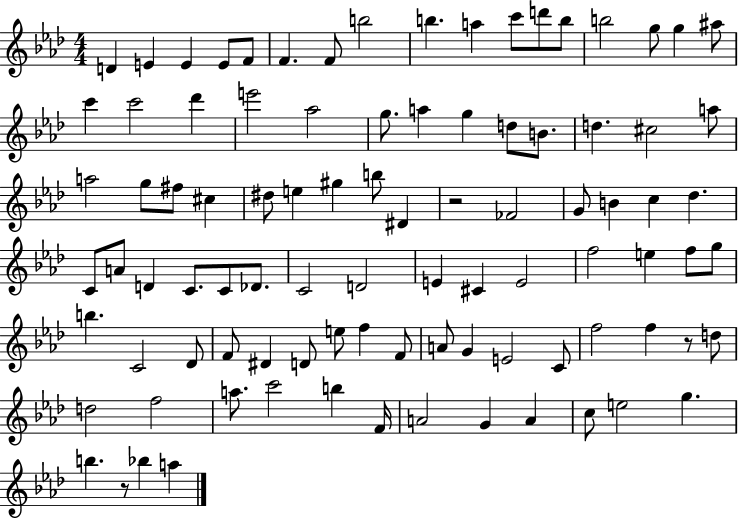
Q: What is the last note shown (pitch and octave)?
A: A5